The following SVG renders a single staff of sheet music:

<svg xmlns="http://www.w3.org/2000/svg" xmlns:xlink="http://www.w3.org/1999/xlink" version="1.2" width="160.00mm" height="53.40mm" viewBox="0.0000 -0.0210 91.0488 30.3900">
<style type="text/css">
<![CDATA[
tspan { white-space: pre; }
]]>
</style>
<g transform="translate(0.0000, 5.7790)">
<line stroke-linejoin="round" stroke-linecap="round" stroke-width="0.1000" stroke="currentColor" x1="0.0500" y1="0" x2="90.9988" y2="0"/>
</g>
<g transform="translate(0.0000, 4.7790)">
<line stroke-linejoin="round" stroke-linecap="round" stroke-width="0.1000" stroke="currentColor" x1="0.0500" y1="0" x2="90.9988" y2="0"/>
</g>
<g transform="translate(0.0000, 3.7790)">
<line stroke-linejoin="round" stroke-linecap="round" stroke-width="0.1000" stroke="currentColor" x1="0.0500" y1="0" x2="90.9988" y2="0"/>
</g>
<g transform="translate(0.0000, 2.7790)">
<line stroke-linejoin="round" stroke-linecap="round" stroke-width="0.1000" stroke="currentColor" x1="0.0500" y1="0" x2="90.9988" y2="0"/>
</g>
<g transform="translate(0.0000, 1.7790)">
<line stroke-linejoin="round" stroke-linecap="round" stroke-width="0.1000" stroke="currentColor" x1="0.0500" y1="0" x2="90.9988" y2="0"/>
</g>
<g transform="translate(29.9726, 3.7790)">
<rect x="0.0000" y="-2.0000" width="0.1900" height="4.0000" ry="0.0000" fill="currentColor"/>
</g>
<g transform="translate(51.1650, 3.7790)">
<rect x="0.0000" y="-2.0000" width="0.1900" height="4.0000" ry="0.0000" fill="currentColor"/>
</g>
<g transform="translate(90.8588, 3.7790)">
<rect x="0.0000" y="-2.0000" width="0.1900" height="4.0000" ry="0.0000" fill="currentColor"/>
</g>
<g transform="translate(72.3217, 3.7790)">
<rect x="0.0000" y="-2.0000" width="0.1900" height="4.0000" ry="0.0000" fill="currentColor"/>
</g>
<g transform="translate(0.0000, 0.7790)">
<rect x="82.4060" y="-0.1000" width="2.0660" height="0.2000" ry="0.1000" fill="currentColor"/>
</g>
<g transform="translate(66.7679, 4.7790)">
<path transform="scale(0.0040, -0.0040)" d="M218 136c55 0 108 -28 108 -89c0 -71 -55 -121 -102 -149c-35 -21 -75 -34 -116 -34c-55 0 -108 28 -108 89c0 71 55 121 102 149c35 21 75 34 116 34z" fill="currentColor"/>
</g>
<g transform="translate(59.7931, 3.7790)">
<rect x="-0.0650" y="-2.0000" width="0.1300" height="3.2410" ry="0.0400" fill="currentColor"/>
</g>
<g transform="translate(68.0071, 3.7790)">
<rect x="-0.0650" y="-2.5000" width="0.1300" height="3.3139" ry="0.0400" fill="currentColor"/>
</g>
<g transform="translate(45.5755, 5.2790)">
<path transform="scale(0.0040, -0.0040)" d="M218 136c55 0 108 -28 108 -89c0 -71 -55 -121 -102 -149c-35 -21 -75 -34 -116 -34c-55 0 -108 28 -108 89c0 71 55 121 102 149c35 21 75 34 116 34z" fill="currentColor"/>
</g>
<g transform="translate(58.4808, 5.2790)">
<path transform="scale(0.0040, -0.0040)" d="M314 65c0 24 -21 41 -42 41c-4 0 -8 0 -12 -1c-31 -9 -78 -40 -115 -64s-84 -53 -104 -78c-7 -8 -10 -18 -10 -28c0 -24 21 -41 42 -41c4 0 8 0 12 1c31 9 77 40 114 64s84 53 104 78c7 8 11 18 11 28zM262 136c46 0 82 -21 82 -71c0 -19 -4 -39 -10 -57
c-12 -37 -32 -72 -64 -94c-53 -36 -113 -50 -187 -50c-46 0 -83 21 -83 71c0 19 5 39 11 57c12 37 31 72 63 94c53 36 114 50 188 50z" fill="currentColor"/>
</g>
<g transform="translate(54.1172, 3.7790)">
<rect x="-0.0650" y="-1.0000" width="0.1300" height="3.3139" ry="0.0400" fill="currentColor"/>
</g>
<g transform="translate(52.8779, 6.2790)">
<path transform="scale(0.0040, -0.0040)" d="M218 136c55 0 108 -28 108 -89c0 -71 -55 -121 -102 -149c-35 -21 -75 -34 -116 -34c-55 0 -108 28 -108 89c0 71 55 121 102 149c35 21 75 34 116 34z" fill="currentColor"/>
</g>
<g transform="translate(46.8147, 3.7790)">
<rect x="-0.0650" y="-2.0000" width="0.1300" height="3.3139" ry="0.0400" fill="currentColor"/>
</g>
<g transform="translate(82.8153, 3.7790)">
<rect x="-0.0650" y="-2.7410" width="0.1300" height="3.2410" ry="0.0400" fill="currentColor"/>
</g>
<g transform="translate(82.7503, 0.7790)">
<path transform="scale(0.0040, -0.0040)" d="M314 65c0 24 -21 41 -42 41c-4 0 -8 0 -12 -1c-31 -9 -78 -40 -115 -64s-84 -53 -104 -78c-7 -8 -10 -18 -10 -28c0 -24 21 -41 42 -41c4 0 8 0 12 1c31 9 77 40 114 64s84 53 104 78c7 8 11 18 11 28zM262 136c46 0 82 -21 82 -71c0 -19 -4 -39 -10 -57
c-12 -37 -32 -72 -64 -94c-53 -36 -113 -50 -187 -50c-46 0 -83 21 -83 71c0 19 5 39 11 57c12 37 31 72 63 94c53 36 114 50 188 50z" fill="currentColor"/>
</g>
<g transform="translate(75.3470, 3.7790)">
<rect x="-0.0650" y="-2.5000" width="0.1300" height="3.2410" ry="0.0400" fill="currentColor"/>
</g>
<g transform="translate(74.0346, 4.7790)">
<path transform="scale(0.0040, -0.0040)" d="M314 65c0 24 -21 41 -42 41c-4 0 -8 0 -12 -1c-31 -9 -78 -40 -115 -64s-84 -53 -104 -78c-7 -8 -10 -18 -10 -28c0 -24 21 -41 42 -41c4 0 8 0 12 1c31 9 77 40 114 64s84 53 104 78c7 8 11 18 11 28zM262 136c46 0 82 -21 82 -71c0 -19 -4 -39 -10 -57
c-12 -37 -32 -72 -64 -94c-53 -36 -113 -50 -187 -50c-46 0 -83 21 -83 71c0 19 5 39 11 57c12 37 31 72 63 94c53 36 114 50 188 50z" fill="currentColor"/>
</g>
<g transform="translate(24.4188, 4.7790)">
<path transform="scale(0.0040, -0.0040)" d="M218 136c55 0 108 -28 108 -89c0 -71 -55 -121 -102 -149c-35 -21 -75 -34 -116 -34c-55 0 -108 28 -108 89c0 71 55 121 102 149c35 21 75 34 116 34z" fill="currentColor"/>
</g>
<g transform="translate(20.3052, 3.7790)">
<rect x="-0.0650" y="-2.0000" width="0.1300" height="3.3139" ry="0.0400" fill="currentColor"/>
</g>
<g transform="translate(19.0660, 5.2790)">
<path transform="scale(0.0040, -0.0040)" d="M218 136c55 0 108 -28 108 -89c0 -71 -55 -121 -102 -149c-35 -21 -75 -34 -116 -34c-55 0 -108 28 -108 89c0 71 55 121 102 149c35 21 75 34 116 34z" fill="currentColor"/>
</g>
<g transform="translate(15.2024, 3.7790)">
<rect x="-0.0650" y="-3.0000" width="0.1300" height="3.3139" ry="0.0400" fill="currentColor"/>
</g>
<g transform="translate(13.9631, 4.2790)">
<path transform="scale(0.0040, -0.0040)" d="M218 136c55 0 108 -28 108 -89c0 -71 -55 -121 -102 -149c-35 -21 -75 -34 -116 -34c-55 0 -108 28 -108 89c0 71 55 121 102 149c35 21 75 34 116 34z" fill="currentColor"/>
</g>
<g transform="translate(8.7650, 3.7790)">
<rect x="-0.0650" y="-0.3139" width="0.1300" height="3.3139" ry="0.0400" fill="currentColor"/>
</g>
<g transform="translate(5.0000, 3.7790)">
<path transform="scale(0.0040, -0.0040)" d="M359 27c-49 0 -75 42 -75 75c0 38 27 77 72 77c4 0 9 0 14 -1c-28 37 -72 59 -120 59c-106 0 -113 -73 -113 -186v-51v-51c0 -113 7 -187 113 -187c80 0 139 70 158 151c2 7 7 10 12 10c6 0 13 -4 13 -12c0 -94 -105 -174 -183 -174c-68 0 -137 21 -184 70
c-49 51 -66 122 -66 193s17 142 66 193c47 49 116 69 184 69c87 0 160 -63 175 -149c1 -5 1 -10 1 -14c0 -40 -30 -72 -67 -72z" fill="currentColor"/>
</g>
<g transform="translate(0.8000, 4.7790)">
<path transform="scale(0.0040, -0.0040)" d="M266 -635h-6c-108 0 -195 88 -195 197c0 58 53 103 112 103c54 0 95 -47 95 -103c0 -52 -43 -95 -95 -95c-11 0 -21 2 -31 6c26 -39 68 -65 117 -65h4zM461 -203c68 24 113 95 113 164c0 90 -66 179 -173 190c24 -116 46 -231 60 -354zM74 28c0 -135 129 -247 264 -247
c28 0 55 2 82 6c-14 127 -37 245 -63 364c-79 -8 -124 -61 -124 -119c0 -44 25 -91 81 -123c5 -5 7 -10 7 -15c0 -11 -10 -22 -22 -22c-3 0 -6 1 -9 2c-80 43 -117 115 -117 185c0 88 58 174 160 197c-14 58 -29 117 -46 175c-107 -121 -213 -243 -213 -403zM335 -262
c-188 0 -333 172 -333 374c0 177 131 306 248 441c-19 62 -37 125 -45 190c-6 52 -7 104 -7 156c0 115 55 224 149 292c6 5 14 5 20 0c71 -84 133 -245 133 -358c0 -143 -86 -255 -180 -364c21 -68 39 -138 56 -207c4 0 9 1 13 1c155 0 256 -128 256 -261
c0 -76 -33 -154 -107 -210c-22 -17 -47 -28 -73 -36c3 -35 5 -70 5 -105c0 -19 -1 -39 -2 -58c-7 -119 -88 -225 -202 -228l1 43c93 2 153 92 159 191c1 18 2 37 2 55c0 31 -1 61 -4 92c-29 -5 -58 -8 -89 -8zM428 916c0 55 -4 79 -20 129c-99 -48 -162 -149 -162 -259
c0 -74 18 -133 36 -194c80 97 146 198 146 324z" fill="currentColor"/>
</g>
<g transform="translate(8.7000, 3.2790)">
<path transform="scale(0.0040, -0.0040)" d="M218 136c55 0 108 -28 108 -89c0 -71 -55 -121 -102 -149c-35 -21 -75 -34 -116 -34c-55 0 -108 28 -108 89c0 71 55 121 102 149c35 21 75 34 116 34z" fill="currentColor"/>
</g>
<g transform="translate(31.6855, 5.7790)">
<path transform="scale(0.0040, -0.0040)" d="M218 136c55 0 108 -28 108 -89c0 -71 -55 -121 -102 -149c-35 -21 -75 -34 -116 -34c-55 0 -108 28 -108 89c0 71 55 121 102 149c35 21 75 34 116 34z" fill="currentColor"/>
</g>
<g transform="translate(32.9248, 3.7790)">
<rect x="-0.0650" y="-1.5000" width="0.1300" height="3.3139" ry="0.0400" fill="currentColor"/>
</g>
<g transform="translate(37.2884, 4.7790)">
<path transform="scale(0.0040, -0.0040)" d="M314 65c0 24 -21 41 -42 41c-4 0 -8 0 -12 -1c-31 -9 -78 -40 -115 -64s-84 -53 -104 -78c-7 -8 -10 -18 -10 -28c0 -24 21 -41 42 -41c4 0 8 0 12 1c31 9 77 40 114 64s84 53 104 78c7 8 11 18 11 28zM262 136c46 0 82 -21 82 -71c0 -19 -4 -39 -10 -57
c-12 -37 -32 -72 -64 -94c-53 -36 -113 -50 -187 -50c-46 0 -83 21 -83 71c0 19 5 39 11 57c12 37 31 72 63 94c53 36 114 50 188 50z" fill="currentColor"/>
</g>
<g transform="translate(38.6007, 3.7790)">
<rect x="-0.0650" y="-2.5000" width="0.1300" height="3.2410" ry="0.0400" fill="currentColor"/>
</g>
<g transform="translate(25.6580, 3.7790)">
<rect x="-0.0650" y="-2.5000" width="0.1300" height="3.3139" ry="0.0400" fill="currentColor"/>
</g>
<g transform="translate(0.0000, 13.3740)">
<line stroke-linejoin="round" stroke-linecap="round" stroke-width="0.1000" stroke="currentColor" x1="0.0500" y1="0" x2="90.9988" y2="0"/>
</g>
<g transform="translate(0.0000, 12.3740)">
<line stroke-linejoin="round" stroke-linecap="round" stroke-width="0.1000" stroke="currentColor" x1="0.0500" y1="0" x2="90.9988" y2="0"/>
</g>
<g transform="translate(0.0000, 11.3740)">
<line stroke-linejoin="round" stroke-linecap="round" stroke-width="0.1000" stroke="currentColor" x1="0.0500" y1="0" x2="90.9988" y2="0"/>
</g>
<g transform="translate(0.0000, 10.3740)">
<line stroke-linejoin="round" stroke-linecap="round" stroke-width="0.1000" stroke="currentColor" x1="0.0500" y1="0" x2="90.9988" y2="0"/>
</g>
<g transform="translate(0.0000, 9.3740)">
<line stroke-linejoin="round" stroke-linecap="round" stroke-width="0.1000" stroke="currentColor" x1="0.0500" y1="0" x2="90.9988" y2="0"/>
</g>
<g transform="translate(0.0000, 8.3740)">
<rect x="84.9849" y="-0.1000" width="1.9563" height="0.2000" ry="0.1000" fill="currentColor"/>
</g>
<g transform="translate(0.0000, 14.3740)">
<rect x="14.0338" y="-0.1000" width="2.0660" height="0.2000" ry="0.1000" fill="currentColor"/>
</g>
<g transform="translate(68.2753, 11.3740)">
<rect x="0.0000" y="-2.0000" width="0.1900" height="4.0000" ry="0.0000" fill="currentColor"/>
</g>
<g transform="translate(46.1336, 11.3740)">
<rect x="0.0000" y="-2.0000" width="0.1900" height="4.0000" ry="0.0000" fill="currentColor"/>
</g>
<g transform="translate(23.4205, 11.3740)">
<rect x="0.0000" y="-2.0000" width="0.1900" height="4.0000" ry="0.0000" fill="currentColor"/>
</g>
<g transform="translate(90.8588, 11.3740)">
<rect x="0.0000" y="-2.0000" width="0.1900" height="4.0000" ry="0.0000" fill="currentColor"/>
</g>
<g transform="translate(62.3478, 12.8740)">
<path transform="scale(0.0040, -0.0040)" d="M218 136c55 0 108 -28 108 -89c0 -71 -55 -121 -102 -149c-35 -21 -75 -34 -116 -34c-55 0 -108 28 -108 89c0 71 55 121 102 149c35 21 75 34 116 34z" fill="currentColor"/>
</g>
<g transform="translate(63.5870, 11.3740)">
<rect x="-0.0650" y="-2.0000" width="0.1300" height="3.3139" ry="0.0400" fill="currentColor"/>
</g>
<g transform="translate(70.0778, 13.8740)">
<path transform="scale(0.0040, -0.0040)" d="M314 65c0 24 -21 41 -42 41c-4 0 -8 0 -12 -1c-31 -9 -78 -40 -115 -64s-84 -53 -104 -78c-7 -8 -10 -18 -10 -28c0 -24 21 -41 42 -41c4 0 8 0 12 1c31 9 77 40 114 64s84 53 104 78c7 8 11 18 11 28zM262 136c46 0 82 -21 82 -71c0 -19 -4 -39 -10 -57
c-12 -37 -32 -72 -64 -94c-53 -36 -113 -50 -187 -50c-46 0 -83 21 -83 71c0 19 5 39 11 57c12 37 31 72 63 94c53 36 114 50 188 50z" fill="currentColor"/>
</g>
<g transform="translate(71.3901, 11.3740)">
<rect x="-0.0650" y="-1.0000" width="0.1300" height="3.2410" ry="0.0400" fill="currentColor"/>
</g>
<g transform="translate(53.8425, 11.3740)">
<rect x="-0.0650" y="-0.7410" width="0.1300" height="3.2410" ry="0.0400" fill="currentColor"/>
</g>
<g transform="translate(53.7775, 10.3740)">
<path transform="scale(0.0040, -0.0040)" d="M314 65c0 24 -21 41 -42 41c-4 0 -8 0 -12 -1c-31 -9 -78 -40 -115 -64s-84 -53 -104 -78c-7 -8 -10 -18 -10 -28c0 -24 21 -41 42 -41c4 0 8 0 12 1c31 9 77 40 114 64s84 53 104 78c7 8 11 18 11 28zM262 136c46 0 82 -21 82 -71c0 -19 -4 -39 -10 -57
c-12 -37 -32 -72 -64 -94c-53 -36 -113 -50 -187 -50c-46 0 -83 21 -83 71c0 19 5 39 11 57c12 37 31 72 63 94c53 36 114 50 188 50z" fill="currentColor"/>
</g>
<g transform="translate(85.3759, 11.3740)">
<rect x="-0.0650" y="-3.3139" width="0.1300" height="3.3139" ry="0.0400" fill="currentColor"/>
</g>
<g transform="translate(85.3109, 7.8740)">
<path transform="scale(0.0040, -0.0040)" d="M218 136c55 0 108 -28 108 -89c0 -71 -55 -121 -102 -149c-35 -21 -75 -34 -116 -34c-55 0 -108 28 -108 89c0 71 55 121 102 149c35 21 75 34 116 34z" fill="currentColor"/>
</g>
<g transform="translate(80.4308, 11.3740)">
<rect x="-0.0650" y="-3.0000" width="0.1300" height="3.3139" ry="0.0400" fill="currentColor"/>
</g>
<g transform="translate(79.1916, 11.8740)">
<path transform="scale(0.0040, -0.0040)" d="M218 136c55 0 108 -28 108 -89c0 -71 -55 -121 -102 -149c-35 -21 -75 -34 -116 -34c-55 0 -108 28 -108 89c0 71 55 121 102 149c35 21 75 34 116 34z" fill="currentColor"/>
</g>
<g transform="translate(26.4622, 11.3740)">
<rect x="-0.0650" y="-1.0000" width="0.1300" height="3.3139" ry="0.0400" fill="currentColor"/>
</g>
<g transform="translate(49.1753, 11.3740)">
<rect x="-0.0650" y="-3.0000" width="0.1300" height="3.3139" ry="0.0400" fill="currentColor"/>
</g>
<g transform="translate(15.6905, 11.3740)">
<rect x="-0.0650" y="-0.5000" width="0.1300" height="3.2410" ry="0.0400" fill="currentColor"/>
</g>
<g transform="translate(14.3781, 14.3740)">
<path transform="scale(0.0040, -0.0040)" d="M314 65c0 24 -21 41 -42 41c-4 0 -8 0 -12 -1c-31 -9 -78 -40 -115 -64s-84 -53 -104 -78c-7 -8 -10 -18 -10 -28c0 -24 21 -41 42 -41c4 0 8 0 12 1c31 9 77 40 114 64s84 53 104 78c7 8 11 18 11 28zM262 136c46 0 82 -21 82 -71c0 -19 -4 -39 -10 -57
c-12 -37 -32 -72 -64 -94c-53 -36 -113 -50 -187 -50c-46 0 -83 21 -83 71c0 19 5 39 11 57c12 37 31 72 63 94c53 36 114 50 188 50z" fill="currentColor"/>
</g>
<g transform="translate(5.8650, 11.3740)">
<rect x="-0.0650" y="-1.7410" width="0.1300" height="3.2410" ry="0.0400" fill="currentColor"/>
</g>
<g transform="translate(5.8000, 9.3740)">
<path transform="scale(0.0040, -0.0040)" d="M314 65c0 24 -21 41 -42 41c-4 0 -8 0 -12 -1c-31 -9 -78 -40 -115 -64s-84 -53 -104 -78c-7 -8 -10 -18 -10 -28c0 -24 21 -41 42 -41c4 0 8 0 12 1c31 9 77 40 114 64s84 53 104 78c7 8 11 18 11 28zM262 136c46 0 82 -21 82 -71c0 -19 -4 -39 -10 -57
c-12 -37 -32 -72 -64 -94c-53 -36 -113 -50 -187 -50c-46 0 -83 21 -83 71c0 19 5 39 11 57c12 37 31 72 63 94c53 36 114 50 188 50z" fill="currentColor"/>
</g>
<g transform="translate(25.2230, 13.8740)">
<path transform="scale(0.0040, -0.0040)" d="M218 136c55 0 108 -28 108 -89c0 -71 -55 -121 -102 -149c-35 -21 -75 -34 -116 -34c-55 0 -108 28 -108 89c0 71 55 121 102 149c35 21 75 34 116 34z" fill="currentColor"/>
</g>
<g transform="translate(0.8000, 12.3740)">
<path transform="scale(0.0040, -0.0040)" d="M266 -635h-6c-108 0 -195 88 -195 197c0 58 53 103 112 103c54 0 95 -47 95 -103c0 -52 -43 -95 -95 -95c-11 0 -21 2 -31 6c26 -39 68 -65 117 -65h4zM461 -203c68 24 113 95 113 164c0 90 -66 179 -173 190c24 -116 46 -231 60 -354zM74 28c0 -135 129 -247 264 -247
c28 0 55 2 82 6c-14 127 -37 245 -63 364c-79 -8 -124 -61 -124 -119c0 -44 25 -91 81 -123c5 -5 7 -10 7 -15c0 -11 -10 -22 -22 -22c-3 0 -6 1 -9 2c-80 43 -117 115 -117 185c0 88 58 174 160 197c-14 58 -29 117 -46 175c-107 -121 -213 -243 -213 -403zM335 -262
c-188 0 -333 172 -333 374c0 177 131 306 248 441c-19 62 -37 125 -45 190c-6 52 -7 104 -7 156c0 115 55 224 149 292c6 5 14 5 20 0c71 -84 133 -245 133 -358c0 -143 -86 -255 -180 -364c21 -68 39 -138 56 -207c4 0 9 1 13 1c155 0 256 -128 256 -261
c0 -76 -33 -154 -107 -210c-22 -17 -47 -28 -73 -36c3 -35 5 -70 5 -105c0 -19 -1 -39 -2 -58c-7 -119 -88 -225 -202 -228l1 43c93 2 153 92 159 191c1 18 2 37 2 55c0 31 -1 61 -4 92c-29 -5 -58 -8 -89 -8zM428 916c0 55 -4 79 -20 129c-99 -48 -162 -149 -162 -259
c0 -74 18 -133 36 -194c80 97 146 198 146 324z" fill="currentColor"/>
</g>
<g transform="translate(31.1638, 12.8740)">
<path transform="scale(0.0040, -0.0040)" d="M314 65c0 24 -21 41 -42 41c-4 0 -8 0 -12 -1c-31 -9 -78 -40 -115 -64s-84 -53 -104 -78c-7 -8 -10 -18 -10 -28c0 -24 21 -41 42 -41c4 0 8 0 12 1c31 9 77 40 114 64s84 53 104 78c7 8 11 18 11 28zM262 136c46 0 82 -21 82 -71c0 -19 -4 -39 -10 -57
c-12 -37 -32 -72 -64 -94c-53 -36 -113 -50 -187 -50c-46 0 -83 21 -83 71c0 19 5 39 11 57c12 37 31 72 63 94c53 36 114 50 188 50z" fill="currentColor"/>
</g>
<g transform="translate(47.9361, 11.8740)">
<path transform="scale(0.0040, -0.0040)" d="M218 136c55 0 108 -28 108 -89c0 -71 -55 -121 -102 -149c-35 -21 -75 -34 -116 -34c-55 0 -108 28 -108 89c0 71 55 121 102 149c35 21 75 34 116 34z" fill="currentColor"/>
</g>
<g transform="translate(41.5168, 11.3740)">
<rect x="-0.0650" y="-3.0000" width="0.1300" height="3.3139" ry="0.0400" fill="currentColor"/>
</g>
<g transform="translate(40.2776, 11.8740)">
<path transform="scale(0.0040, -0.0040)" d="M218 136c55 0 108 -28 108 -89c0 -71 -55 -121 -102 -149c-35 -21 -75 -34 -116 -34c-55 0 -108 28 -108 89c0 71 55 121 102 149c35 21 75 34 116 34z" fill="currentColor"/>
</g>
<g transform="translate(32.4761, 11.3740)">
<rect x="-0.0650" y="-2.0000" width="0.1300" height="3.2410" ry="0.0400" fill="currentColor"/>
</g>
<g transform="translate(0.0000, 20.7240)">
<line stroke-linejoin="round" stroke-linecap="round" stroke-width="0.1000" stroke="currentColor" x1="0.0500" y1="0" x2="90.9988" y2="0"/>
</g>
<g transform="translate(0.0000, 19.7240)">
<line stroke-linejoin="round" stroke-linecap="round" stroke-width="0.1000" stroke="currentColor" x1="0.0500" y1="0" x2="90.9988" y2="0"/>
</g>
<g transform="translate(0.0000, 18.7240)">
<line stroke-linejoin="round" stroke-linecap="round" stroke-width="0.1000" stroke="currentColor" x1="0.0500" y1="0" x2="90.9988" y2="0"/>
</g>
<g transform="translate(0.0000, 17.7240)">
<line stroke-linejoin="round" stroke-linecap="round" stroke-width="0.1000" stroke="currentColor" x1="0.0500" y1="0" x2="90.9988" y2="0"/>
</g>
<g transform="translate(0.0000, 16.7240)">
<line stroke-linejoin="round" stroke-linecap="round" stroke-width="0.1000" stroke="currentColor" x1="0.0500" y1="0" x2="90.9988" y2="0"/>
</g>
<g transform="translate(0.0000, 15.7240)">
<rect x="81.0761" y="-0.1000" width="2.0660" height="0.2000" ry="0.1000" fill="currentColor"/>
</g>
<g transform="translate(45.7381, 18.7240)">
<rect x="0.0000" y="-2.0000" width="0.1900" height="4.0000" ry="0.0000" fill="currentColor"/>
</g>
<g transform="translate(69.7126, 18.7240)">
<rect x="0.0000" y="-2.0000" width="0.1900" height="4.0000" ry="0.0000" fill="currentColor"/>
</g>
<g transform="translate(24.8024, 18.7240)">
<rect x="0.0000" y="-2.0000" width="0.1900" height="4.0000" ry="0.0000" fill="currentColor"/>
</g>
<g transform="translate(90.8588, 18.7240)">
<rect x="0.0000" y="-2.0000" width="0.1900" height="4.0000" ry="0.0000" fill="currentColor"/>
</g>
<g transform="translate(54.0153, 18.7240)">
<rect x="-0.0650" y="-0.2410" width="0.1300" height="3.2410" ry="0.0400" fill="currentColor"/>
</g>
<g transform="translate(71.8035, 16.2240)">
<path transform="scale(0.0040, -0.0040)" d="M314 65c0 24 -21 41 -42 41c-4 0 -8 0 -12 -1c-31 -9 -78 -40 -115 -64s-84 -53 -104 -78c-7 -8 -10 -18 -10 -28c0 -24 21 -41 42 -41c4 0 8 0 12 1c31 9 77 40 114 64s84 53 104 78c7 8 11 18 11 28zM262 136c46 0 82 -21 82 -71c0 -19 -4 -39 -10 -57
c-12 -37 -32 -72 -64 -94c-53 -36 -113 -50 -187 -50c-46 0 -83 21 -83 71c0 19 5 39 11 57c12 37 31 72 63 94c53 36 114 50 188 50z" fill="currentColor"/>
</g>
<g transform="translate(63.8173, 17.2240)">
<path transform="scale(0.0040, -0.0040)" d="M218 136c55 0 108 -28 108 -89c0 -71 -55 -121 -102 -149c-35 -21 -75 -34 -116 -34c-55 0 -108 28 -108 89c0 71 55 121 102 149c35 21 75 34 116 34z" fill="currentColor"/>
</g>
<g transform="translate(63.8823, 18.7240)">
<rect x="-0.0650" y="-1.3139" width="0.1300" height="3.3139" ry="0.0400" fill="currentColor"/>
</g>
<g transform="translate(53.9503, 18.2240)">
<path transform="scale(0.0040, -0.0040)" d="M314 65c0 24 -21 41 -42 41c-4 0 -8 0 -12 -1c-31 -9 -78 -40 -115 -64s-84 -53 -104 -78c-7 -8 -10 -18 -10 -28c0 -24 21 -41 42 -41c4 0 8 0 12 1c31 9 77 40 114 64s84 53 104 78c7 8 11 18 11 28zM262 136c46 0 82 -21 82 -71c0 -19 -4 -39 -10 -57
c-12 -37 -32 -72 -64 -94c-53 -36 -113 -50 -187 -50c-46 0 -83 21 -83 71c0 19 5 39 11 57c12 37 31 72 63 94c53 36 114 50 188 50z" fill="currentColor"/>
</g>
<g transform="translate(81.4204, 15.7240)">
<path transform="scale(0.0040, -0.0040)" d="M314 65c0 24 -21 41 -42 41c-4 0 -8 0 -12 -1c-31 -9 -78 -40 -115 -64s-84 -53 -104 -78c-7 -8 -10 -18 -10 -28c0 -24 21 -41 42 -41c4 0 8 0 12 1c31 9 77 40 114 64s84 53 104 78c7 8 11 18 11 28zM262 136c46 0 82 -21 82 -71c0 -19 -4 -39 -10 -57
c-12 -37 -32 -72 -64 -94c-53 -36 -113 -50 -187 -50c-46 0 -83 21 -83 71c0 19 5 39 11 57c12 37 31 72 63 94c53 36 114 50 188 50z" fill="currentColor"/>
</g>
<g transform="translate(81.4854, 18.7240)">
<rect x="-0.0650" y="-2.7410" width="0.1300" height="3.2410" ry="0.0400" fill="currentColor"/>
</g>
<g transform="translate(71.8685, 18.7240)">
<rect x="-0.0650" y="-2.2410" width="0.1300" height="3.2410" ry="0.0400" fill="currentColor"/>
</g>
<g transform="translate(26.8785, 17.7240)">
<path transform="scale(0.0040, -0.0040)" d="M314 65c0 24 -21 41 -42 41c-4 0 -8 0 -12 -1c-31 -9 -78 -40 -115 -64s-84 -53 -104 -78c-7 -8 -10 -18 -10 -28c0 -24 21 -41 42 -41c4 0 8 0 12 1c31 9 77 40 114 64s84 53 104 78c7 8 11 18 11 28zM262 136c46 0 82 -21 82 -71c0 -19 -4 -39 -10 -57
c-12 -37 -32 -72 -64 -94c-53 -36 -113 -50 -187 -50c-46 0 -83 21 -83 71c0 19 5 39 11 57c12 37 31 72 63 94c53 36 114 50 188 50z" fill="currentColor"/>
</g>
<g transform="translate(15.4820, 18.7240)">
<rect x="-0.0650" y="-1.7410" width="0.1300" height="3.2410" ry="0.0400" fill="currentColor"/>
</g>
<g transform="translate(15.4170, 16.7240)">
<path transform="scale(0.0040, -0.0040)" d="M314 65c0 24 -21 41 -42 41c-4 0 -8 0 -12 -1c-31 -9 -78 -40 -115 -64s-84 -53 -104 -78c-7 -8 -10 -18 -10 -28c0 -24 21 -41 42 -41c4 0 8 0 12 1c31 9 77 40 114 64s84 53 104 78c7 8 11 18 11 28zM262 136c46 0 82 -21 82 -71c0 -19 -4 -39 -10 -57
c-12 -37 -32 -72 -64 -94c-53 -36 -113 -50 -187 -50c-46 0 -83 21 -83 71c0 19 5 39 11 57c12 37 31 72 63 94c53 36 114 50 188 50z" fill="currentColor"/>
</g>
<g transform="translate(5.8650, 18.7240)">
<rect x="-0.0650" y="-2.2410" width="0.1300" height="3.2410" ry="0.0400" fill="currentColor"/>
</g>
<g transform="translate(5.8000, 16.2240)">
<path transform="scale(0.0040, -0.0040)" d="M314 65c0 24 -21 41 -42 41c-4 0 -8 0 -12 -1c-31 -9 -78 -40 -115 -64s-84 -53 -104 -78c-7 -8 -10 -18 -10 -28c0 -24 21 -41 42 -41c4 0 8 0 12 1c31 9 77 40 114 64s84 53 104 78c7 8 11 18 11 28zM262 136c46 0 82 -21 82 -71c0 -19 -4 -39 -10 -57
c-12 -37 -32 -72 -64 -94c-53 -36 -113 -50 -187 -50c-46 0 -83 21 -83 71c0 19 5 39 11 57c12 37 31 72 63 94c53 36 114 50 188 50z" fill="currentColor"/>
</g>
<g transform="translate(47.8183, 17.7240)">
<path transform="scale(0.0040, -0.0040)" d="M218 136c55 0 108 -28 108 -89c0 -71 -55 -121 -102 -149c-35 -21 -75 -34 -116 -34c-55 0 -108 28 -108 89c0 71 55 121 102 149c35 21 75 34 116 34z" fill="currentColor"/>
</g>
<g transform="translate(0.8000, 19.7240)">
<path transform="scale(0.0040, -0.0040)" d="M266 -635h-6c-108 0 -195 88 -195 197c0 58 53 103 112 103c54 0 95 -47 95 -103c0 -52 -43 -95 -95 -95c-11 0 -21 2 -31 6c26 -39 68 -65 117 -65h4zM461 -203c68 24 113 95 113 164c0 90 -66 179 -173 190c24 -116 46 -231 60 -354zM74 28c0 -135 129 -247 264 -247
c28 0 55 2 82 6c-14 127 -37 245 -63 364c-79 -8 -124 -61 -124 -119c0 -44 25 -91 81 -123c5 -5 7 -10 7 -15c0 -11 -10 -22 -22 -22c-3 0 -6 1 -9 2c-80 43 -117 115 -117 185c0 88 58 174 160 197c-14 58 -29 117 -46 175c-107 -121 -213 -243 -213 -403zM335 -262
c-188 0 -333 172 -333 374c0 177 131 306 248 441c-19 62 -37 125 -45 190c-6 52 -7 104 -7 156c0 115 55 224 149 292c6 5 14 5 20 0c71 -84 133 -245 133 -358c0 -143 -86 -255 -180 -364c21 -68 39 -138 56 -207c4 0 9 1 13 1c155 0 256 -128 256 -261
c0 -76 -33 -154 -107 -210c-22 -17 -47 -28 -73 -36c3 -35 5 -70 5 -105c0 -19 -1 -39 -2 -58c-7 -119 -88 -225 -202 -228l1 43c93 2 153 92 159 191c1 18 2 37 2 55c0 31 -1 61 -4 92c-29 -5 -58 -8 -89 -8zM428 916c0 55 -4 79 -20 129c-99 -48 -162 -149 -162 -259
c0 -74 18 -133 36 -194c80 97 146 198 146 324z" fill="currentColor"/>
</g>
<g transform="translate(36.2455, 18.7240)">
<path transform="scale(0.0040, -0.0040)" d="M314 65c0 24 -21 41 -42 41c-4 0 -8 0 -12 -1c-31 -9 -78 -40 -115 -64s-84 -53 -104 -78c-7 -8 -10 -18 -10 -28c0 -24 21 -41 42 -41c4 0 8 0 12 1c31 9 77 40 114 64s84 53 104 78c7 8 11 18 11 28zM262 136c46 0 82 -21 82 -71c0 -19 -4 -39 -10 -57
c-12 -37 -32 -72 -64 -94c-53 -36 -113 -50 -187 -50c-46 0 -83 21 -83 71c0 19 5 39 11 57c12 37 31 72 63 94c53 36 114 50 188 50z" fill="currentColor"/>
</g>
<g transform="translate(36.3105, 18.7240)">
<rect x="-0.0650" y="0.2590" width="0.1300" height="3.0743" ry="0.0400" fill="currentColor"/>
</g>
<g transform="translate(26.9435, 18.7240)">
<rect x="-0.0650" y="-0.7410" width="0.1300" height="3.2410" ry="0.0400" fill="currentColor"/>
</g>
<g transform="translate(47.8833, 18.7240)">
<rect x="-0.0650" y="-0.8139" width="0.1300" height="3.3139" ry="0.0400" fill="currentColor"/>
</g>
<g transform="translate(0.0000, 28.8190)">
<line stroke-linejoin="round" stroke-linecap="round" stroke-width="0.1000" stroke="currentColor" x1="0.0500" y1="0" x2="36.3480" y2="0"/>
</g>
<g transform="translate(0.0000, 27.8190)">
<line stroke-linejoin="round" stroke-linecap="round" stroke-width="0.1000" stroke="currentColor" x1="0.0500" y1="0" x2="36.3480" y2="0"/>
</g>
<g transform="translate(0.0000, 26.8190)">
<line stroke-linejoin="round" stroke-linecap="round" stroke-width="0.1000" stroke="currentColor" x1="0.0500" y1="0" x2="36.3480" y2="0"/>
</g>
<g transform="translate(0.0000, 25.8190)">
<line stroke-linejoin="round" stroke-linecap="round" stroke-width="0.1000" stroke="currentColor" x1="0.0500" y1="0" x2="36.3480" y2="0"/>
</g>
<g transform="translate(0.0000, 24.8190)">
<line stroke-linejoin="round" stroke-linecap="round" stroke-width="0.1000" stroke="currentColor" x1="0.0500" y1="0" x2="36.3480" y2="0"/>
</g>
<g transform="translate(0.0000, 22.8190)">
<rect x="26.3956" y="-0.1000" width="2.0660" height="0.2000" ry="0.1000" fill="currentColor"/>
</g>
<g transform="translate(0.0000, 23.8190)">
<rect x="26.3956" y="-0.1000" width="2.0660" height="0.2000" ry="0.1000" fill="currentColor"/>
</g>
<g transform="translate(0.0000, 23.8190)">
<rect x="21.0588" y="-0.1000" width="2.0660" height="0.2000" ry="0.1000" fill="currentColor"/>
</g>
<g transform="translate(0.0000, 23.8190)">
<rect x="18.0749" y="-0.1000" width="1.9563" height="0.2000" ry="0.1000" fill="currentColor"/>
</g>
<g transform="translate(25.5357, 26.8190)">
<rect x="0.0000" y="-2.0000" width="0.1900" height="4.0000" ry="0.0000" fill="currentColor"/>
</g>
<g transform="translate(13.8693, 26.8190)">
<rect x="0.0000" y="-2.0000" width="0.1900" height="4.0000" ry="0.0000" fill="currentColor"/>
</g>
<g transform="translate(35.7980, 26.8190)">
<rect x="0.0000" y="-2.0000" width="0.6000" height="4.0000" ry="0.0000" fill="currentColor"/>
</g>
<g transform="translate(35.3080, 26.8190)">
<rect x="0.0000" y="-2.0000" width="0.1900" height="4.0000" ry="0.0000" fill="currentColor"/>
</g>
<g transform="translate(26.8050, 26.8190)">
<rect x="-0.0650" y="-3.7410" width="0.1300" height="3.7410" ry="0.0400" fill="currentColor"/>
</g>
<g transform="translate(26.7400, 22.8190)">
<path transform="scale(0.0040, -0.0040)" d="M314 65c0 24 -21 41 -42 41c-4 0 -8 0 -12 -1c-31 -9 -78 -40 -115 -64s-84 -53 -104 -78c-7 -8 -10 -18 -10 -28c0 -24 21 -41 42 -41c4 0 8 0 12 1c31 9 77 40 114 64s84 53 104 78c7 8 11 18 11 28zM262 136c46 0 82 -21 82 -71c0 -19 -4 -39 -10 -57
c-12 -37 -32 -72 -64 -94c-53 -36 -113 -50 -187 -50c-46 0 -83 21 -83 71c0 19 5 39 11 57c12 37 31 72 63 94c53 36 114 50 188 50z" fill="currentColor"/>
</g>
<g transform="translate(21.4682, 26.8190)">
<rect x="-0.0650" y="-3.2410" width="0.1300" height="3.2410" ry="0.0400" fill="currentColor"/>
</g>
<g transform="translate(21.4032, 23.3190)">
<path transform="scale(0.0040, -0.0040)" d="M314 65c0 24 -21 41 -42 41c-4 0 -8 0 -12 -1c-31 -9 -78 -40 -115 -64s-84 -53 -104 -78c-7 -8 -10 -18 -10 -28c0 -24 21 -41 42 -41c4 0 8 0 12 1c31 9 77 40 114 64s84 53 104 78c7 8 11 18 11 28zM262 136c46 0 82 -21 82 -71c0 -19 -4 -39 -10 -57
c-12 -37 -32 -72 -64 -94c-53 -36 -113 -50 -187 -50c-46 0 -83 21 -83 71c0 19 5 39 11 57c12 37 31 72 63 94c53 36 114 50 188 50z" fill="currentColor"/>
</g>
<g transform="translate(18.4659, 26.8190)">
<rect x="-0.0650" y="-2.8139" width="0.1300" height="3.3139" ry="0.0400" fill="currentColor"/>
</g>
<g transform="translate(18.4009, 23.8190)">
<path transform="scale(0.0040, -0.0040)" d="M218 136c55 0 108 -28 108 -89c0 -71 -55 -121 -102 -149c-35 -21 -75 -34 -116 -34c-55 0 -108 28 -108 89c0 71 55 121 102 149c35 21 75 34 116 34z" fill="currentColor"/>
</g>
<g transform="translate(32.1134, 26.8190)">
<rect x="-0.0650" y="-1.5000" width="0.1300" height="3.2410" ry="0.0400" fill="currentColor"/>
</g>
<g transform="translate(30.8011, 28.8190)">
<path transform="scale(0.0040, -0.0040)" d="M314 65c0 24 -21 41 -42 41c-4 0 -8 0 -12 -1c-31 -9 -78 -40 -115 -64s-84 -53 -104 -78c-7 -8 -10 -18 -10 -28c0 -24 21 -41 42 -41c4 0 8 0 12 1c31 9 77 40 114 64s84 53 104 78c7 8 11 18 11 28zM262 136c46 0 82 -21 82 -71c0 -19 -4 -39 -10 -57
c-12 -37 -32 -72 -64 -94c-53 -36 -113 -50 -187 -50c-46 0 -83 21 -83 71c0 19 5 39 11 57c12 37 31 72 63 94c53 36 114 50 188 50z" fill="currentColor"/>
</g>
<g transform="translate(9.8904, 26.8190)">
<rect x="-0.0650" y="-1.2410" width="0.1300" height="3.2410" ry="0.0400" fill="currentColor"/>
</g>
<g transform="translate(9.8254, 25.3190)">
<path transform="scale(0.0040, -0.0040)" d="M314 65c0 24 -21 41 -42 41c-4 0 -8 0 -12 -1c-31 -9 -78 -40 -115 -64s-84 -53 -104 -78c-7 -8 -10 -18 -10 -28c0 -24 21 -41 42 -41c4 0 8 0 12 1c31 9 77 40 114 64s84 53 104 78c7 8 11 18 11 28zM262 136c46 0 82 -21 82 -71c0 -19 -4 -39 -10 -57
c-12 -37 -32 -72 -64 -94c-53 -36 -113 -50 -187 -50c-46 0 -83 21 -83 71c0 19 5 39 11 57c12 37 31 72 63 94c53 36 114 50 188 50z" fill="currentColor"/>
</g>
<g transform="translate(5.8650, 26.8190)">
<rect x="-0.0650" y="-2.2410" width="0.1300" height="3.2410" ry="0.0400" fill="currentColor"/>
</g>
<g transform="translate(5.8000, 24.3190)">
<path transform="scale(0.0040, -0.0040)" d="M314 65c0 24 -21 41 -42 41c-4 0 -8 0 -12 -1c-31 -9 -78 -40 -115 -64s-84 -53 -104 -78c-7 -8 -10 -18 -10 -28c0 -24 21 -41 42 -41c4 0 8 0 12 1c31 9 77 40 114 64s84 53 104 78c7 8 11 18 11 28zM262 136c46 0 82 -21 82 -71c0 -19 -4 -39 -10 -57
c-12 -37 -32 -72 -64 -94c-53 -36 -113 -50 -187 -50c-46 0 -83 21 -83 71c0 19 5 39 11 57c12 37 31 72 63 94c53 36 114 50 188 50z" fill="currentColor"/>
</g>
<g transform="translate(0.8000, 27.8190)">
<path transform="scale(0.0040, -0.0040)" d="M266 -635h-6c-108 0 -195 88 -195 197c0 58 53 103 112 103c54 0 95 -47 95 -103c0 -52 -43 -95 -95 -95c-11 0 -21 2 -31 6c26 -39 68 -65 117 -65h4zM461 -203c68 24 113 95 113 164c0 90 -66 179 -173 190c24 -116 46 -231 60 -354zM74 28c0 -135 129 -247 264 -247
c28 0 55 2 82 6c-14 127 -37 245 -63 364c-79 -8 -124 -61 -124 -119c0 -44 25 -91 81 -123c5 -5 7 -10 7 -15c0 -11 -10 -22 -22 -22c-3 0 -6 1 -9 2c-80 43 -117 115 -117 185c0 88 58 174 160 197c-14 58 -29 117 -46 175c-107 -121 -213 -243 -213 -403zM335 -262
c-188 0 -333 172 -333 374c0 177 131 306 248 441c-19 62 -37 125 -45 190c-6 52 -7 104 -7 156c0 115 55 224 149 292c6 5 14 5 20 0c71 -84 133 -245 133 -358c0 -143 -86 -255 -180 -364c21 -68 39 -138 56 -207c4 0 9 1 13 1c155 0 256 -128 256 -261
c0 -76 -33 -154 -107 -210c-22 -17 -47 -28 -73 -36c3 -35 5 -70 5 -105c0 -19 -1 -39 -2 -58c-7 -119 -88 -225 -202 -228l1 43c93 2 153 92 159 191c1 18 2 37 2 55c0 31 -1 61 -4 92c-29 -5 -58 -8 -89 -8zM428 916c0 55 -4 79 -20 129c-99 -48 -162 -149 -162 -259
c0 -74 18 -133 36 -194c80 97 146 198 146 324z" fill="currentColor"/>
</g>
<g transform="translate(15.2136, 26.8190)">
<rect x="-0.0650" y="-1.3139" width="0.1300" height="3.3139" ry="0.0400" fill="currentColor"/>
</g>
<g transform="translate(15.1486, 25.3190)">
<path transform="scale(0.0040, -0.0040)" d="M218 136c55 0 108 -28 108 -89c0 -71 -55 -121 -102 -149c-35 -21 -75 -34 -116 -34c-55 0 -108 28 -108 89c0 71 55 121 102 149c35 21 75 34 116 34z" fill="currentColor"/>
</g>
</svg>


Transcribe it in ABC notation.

X:1
T:
M:C
L:1/8
K:C
c2 A2 F2 G2 | E2 G4 F2 | D2 F4 G2 | G4 a4 |
f4 C4 | D2 F4 A2 | A2 d4 F2 | D4 A2 b2 |
g4 f4 | d4 B4 | d2 c4 e2 | g4 a4 |
g4 e4 | e2 a2 b4 | c'4 E4 |]